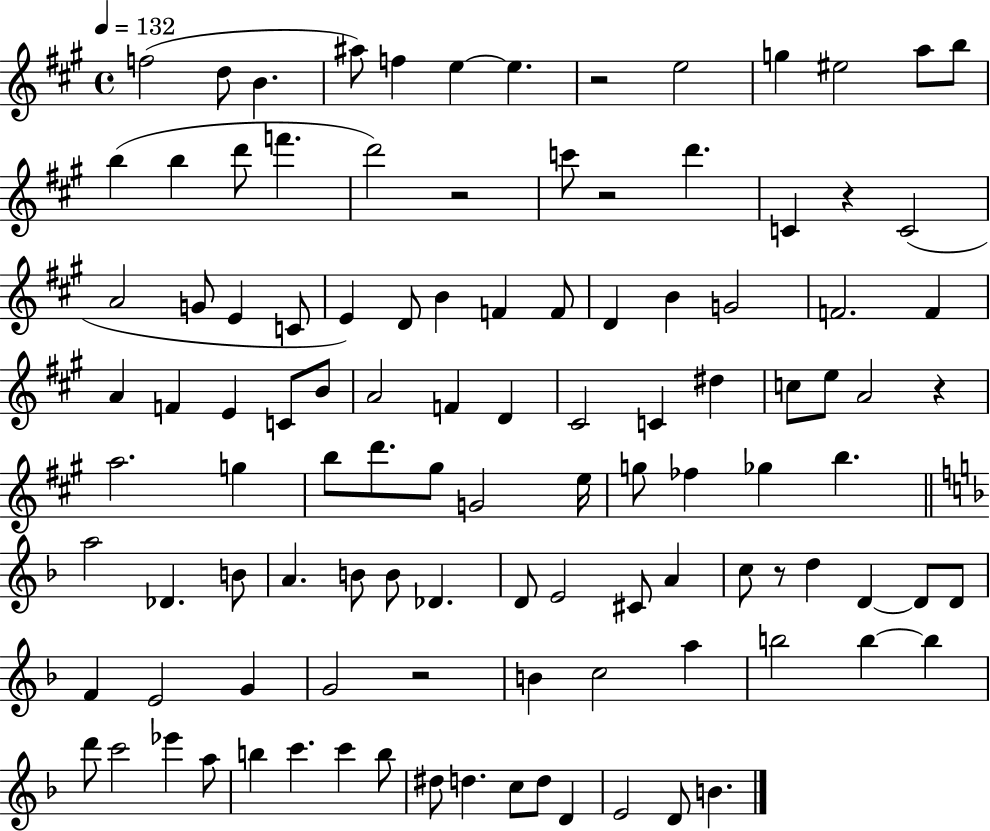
F5/h D5/e B4/q. A#5/e F5/q E5/q E5/q. R/h E5/h G5/q E#5/h A5/e B5/e B5/q B5/q D6/e F6/q. D6/h R/h C6/e R/h D6/q. C4/q R/q C4/h A4/h G4/e E4/q C4/e E4/q D4/e B4/q F4/q F4/e D4/q B4/q G4/h F4/h. F4/q A4/q F4/q E4/q C4/e B4/e A4/h F4/q D4/q C#4/h C4/q D#5/q C5/e E5/e A4/h R/q A5/h. G5/q B5/e D6/e. G#5/e G4/h E5/s G5/e Fb5/q Gb5/q B5/q. A5/h Db4/q. B4/e A4/q. B4/e B4/e Db4/q. D4/e E4/h C#4/e A4/q C5/e R/e D5/q D4/q D4/e D4/e F4/q E4/h G4/q G4/h R/h B4/q C5/h A5/q B5/h B5/q B5/q D6/e C6/h Eb6/q A5/e B5/q C6/q. C6/q B5/e D#5/e D5/q. C5/e D5/e D4/q E4/h D4/e B4/q.